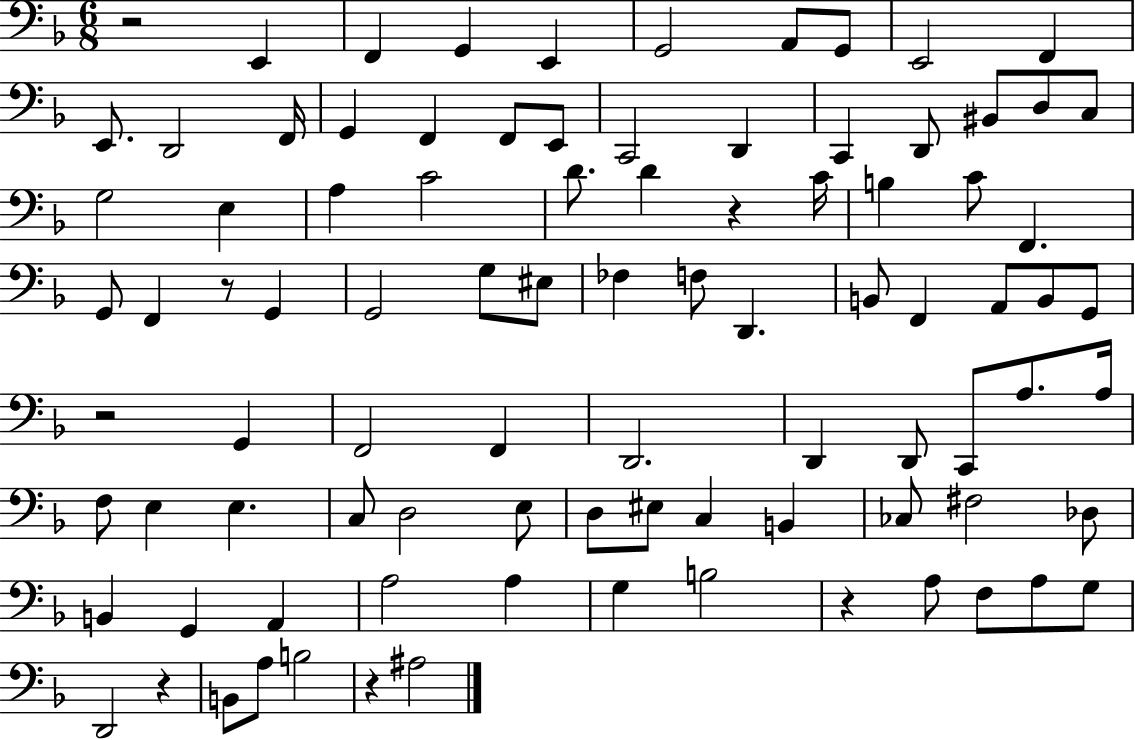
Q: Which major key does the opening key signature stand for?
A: F major